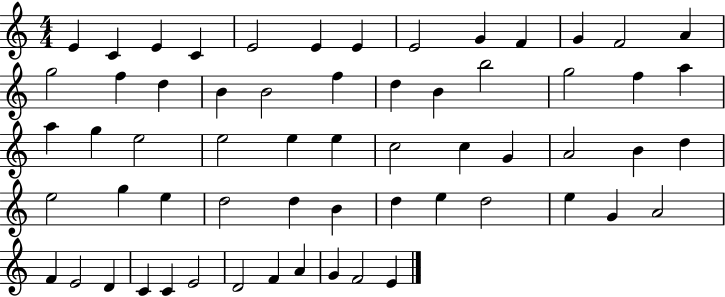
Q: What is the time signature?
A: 4/4